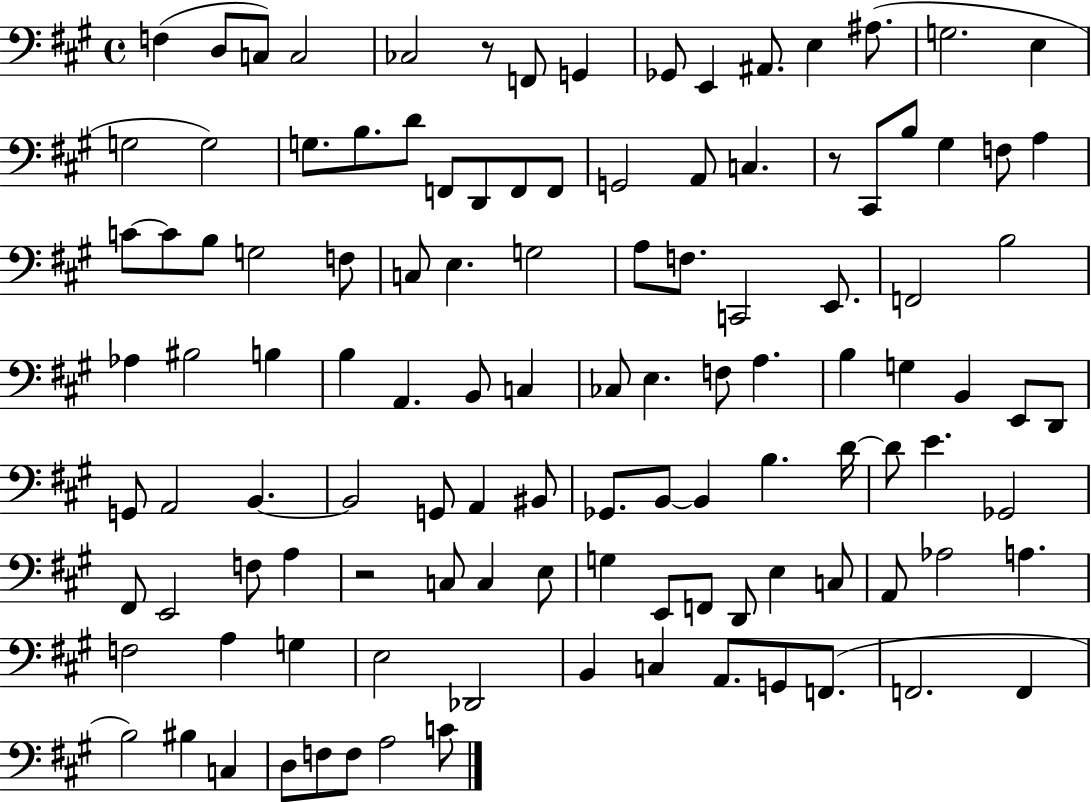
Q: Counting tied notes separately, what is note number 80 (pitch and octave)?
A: A3